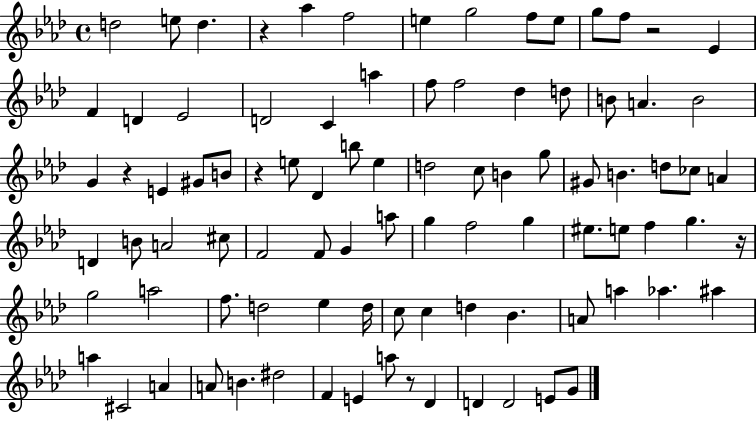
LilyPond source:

{
  \clef treble
  \time 4/4
  \defaultTimeSignature
  \key aes \major
  d''2 e''8 d''4. | r4 aes''4 f''2 | e''4 g''2 f''8 e''8 | g''8 f''8 r2 ees'4 | \break f'4 d'4 ees'2 | d'2 c'4 a''4 | f''8 f''2 des''4 d''8 | b'8 a'4. b'2 | \break g'4 r4 e'4 gis'8 b'8 | r4 e''8 des'4 b''8 e''4 | d''2 c''8 b'4 g''8 | gis'8 b'4. d''8 ces''8 a'4 | \break d'4 b'8 a'2 cis''8 | f'2 f'8 g'4 a''8 | g''4 f''2 g''4 | eis''8. e''8 f''4 g''4. r16 | \break g''2 a''2 | f''8. d''2 ees''4 d''16 | c''8 c''4 d''4 bes'4. | a'8 a''4 aes''4. ais''4 | \break a''4 cis'2 a'4 | a'8 b'4. dis''2 | f'4 e'4 a''8 r8 des'4 | d'4 d'2 e'8 g'8 | \break \bar "|."
}